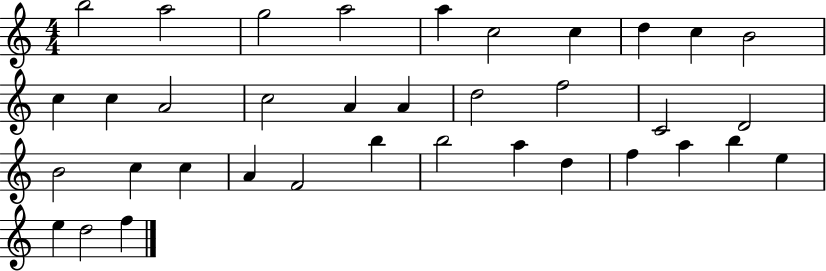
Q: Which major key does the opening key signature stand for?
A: C major